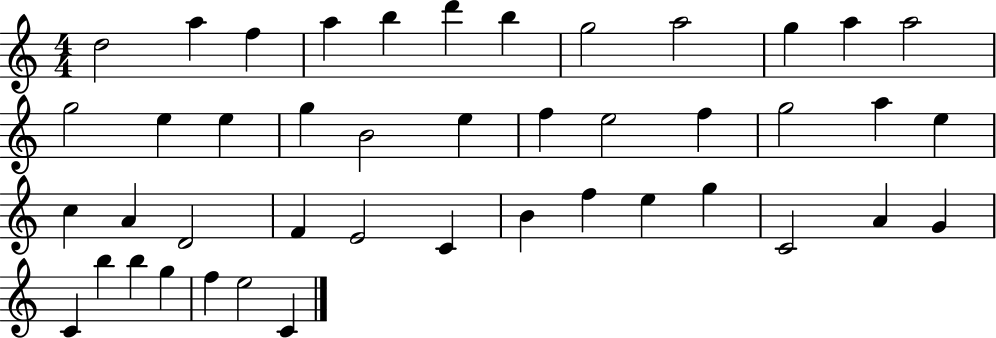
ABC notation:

X:1
T:
M:4/4
L:1/8
K:C
d4 a2 f2 | a2 b2 d'2 b2 | g4 a4 | g2 a2 a4 |
g4 e2 e2 | g2 B4 e2 | f2 e4 f2 | g4 a2 e2 |
c2 A2 D4 | F2 E4 C2 | B2 f2 e2 g2 | C4 A2 G2 |
C2 b2 b2 g2 | f2 e4 C2 |]